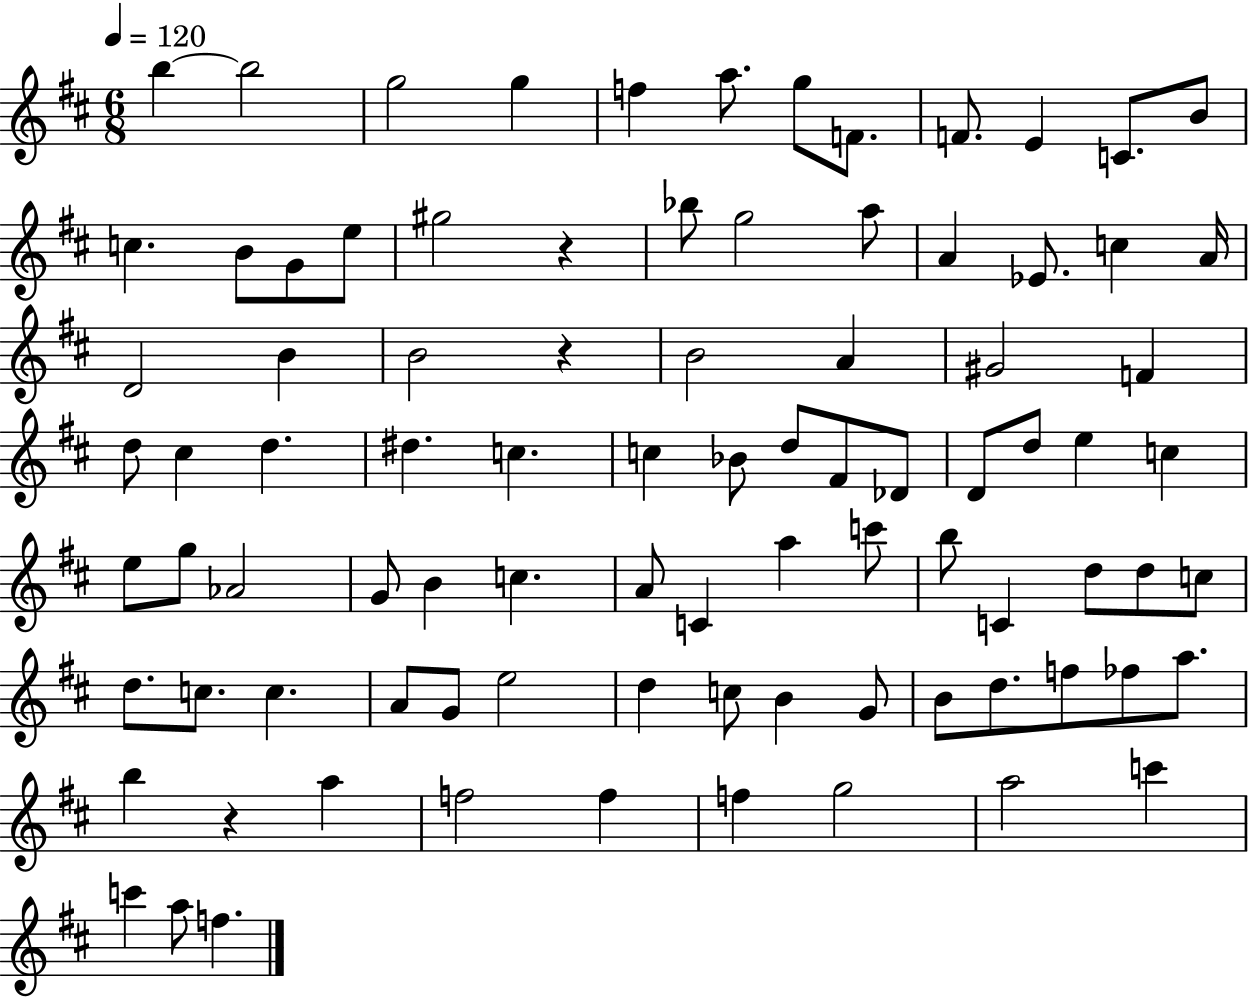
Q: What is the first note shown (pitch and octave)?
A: B5